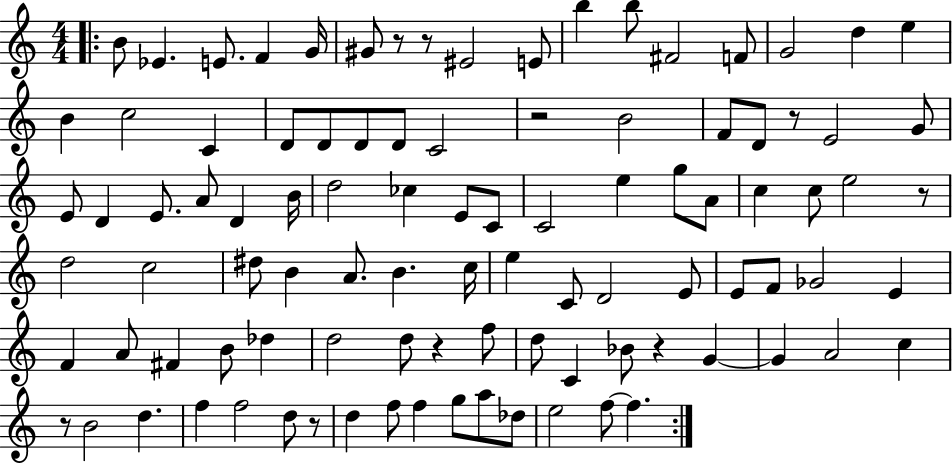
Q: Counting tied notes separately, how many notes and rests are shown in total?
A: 98